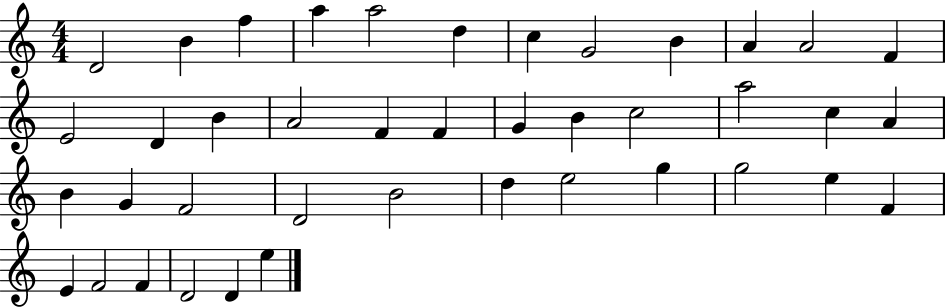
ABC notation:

X:1
T:
M:4/4
L:1/8
K:C
D4 B2 f2 | a2 a4 d2 | c2 G4 B2 | A2 A4 F2 |
E4 D2 B2 | A4 F2 F2 | G2 B2 c4 | a4 c2 A2 |
B2 G2 F4 | D4 B4 | d2 e4 g2 | g4 e2 F2 |
E2 F4 F2 | D4 D2 e2 |]